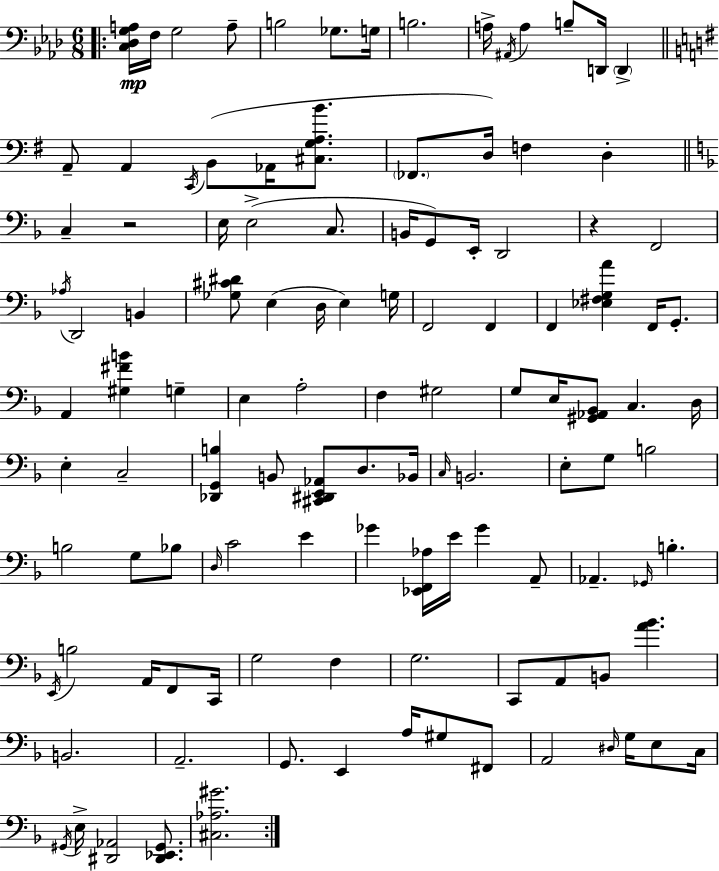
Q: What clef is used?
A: bass